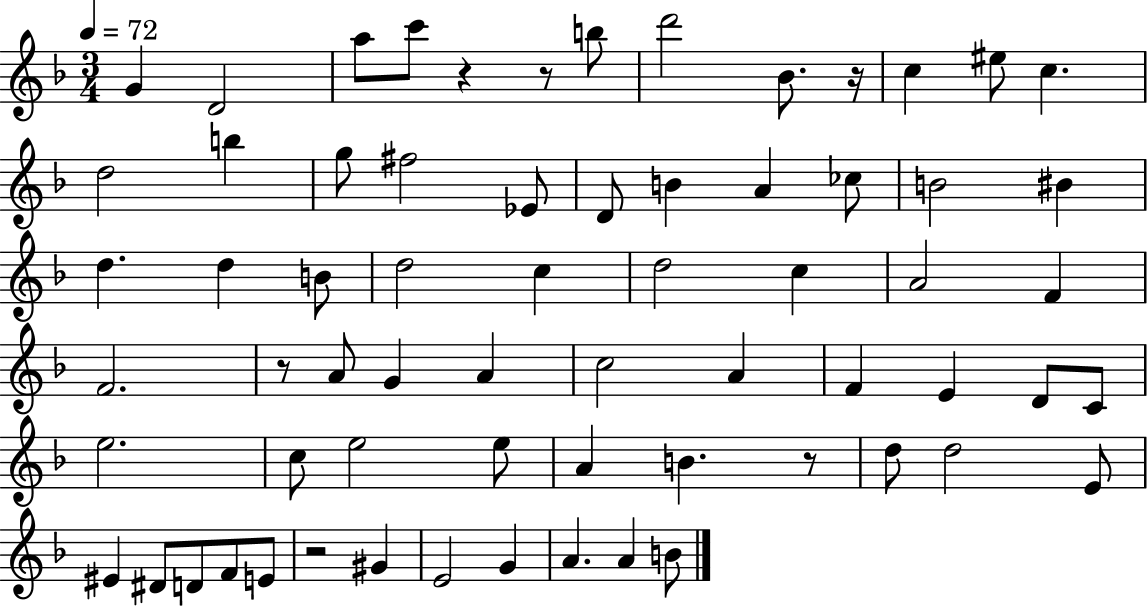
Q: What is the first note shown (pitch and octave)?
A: G4